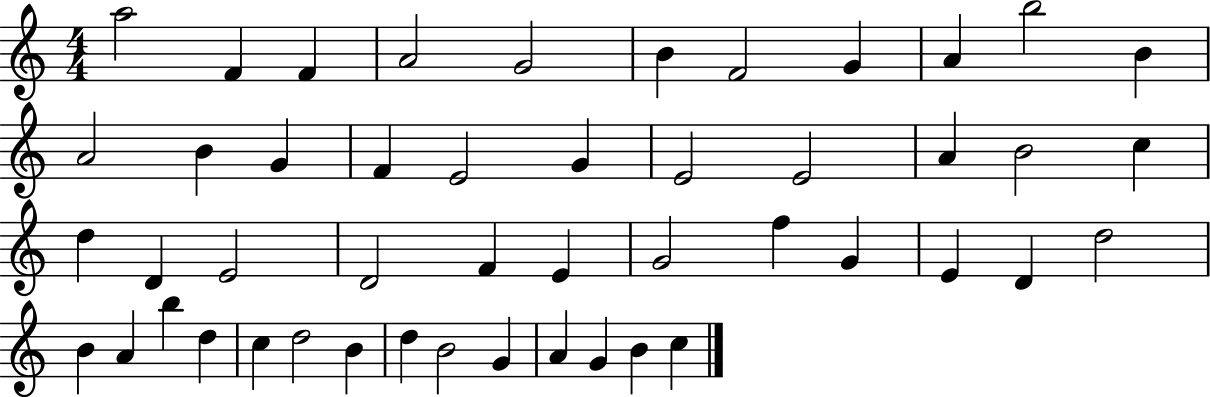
A5/h F4/q F4/q A4/h G4/h B4/q F4/h G4/q A4/q B5/h B4/q A4/h B4/q G4/q F4/q E4/h G4/q E4/h E4/h A4/q B4/h C5/q D5/q D4/q E4/h D4/h F4/q E4/q G4/h F5/q G4/q E4/q D4/q D5/h B4/q A4/q B5/q D5/q C5/q D5/h B4/q D5/q B4/h G4/q A4/q G4/q B4/q C5/q